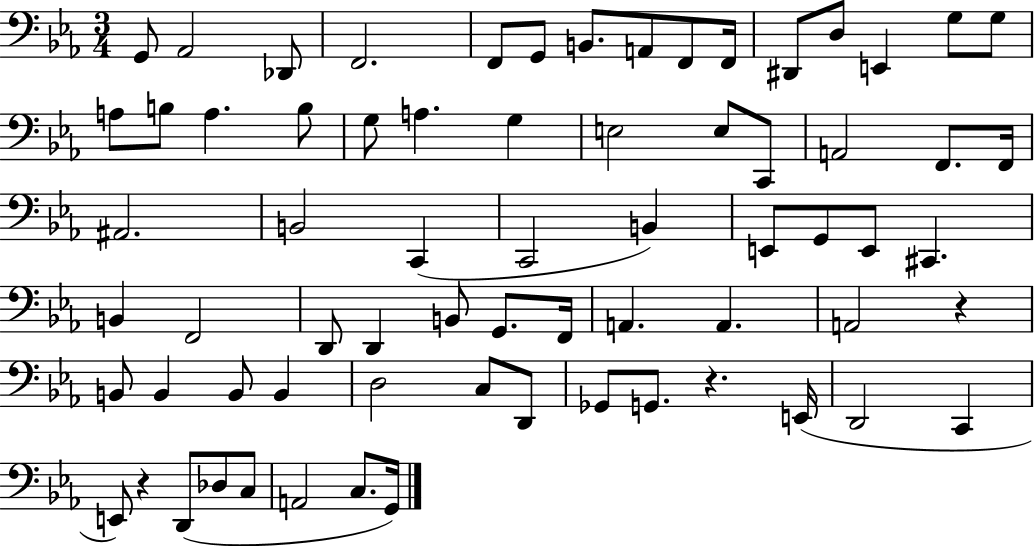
X:1
T:
M:3/4
L:1/8
K:Eb clef=bass
G,, A,,4 _D,, | F,,6 | F,, G,, =B,,3/2 =A,, F,, F,,/2 | ^D,, =D, =E,,2 G, G, |
=A, =B, =A,3 =B, | G, =A,3 G,2 | =E,4 =E, C,, | =A,,4 F,,3/2 F,,/2 |
^A,,6 | =B,,4 (C,,2 | C,,4 =B,,2) | =E,, G,, =E,, ^C,,3 |
=B,,2 F,,4 | D,, D,,2 =B,, G,,3/2 F,,/2 | =A,,3 =A,,3 | =A,,4 z2 |
=B,, =B,,2 =B,, =B,,2 | D,4 C, D,, | _G,, =G,,3/2 z3 (=E,,/2 | D,,4 C,,2 |
=E,,) z2 (D,, _D, C, | =A,,4 C,3/2 G,,/2) |]